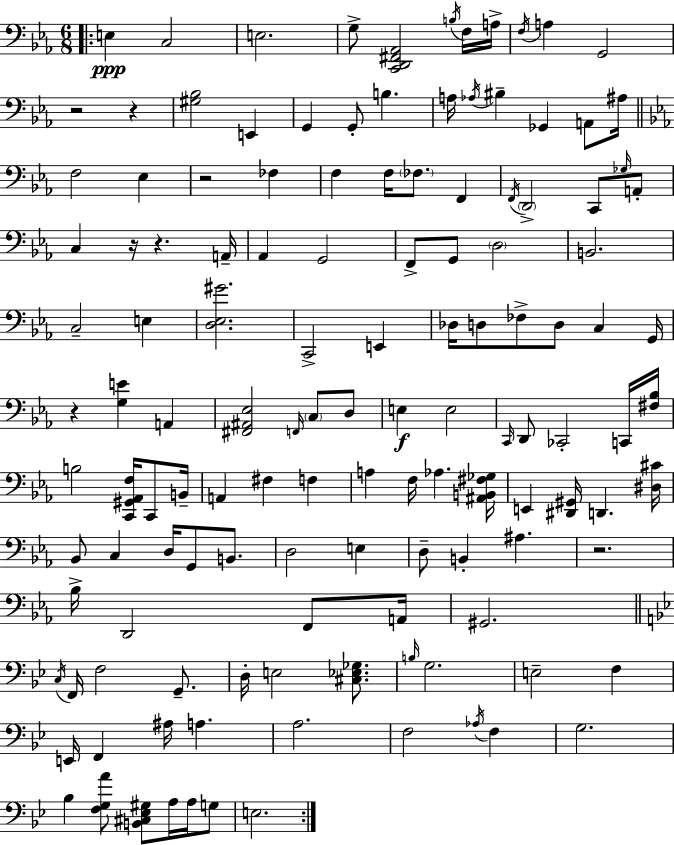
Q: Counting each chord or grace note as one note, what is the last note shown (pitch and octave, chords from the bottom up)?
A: E3